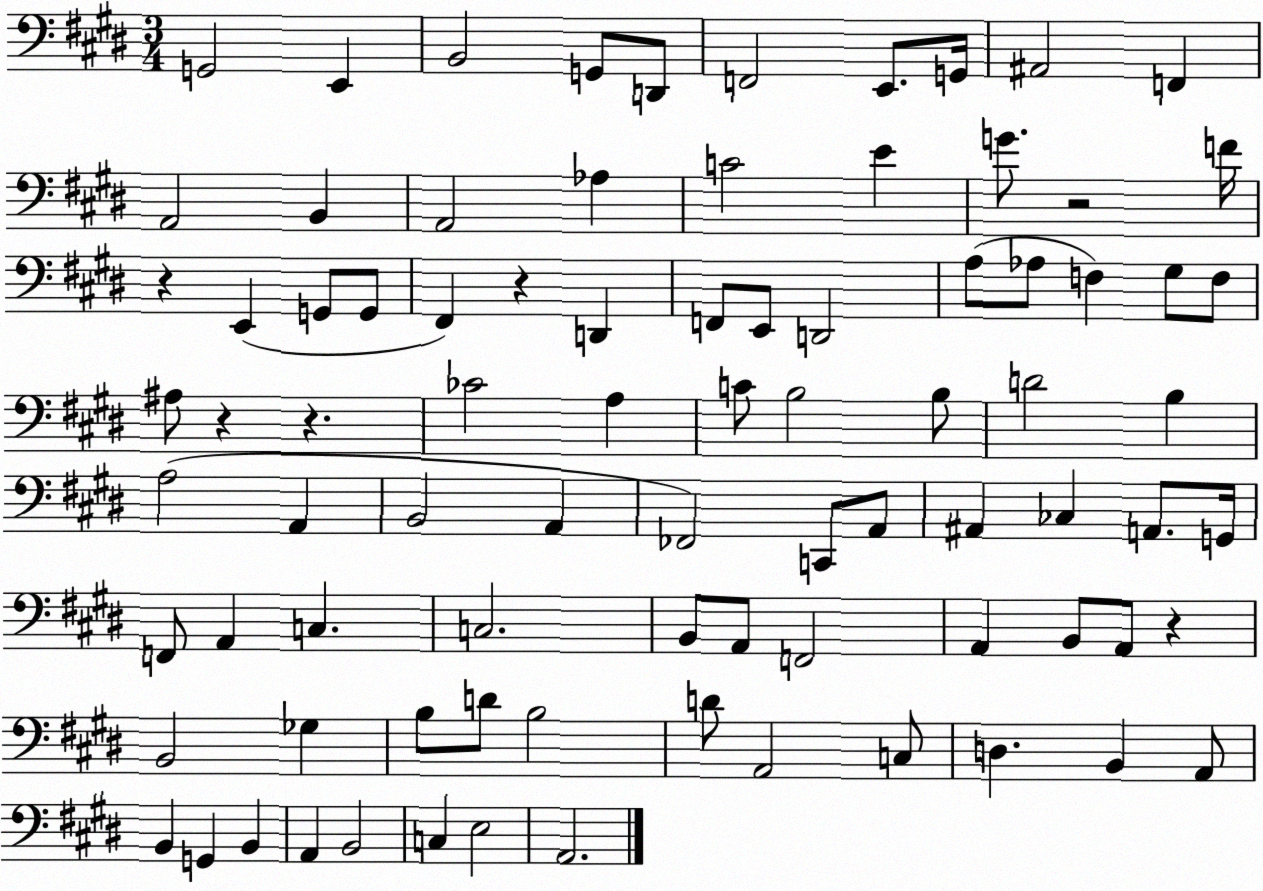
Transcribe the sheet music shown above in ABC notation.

X:1
T:
M:3/4
L:1/8
K:E clef=bass
=G,,4 E,,2 | B,,4 =G,, =D,, | =F,,4 E,,3/2 =G,,/2 | ^A,,4 =F,,2 |
A,,4 B,,2 | A,,4 _A,2 | =C4 E2 | =G3/2 z4 =F/2 |
z2 (E,,2 =G,, =G,, | F,,2) z2 =D,,2 | =F,, E,, =D,,4 | (A, _A, =F,2) G, =F, |
^A, z2 z3 | _C4 A,2 | =C B,4 B, | =D4 B,2 |
(A,4 A,,2 | B,,4 A,,2 | _F,,4) =C,, A,, | ^A,,2 _C,2 =A,,3/2 =G,,/2 |
=F,, A,,2 =C,3 | =C,6 | B,, A,, =F,,4 | A,,2 B,, A,, z2 |
B,,4 _G,2 | B, =D B,4 | =D A,,4 =C, | =D,3 B,,2 A,, |
B,,2 =G,,2 B,,2 | A,,2 B,,4 | =C,2 E,4 | A,,6 |]